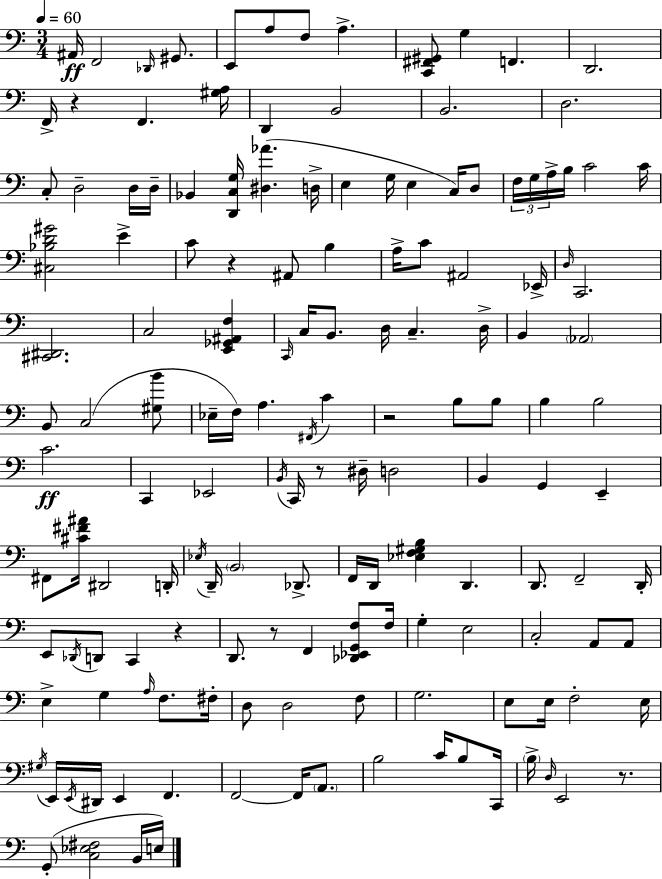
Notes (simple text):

A#2/s F2/h {Db2/s} G#2/e. E2/e A3/e F3/e A3/q. [C2,F#2,G#2]/e G3/q F2/q. D2/h. F2/s R/q F2/q. [G#3,A3]/s D2/q B2/h B2/h. D3/h. C3/e D3/h D3/s D3/s Bb2/q [D2,C3,G3]/s [D#3,Ab4]/q. D3/s E3/q G3/s E3/q C3/s D3/e 3(F3/s G3/s A3/s) B3/s C4/h C4/s [C#3,Bb3,D4,G#4]/h E4/q C4/e R/q A#2/e B3/q A3/s C4/e A#2/h Eb2/s {D3/s} C2/h. [C#2,D#2]/h. C3/h [E2,Gb2,A#2,F3]/q {C2/s} C3/s B2/e. D3/s C3/q. D3/s B2/q Ab2/h B2/e C3/h [G#3,B4]/e Eb3/s F3/s A3/q. {F#2/s} C4/q R/h B3/e B3/e B3/q B3/h C4/h. C2/q Eb2/h {B2/s} C2/s R/e D#3/s D3/h B2/q G2/q E2/q F#2/e [C#4,F#4,A#4]/s D#2/h D2/s {Eb3/s} D2/s B2/h Db2/e. F2/s D2/s [Eb3,F3,G#3,B3]/q D2/q. D2/e. F2/h D2/s E2/e {Db2/s} D2/e C2/q R/q D2/e. R/e F2/q [Db2,Eb2,G2,F3]/e F3/s G3/q E3/h C3/h A2/e A2/e E3/q G3/q {A3/s} F3/e. F#3/s D3/e D3/h F3/e G3/h. E3/e E3/s F3/h E3/s {G#3/s} E2/s {E2/s} D#2/s E2/q F2/q. F2/h F2/s A2/e. B3/h C4/s B3/e C2/s B3/s {D3/s} E2/h R/e. G2/e [C3,Eb3,F#3]/h B2/s E3/s